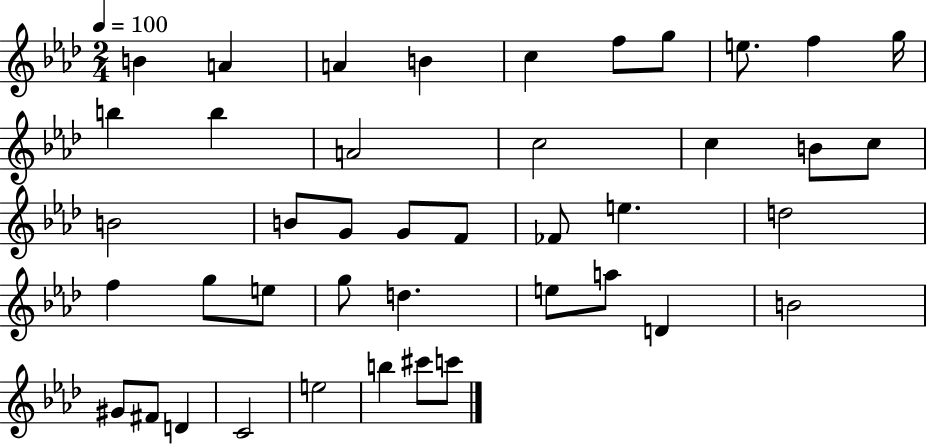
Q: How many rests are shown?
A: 0